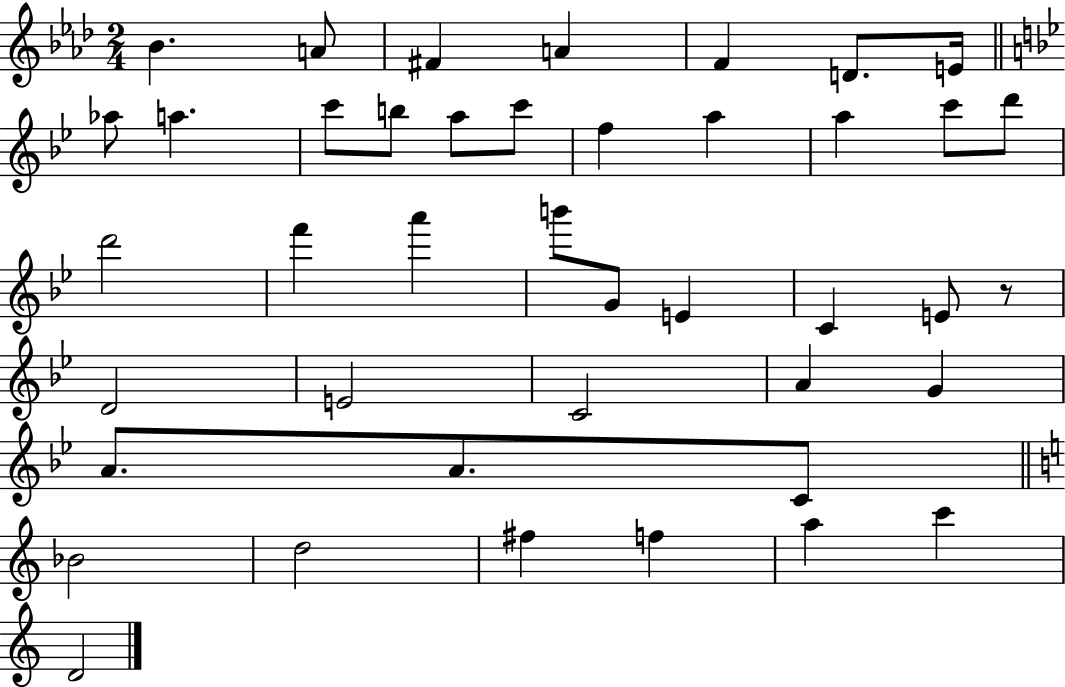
X:1
T:
M:2/4
L:1/8
K:Ab
B3 =A | ^F2 =A2 | F2 =D3/2 =E/2 ||
K:Bb
_a =a3 | c' =b a c' | f2 a2 | a2 c' d' |
d'4 | f'2 a'2 | =b' G =E2 | C2 =E z |
D4 | =E4 | C4 | A2 G2 |
A3/2 A3/2 C ||
K:C
_B4 | d4 | ^f2 =f2 | a2 c'2 |
D4 |]